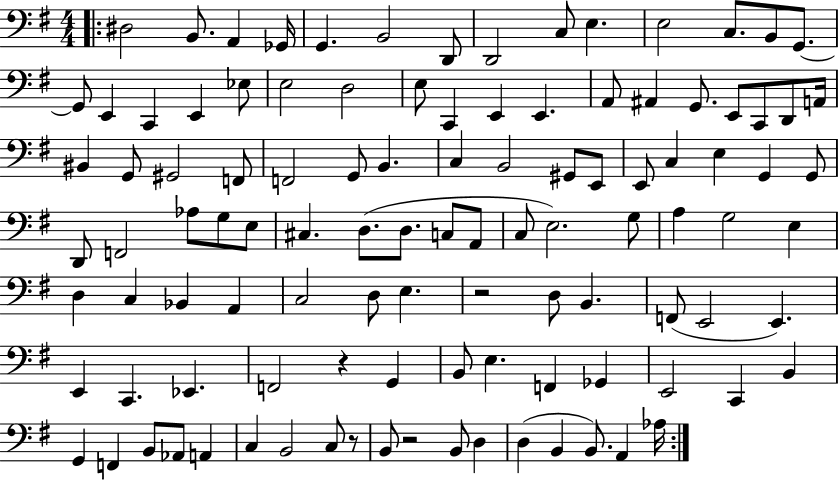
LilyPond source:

{
  \clef bass
  \numericTimeSignature
  \time 4/4
  \key g \major
  \repeat volta 2 { \bar ".|:" dis2 b,8. a,4 ges,16 | g,4. b,2 d,8 | d,2 c8 e4. | e2 c8. b,8 g,8.~ | \break g,8 e,4 c,4 e,4 ees8 | e2 d2 | e8 c,4 e,4 e,4. | a,8 ais,4 g,8. e,8 c,8 d,8 a,16 | \break bis,4 g,8 gis,2 f,8 | f,2 g,8 b,4. | c4 b,2 gis,8 e,8 | e,8 c4 e4 g,4 g,8 | \break d,8 f,2 aes8 g8 e8 | cis4. d8.( d8. c8 a,8 | c8 e2.) g8 | a4 g2 e4 | \break d4 c4 bes,4 a,4 | c2 d8 e4. | r2 d8 b,4. | f,8( e,2 e,4.) | \break e,4 c,4. ees,4. | f,2 r4 g,4 | b,8 e4. f,4 ges,4 | e,2 c,4 b,4 | \break g,4 f,4 b,8 aes,8 a,4 | c4 b,2 c8 r8 | b,8 r2 b,8 d4 | d4( b,4 b,8.) a,4 aes16 | \break }
}